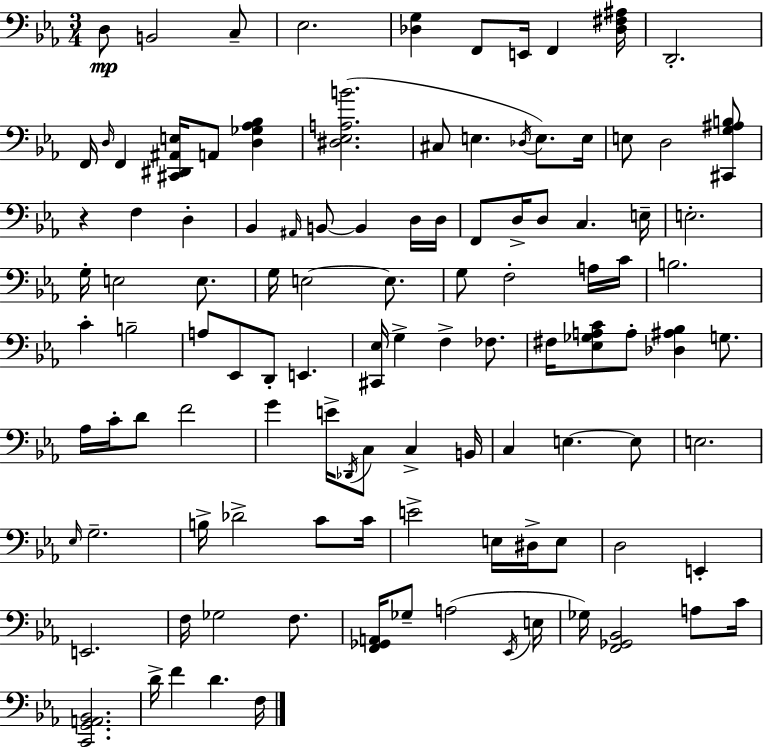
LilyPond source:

{
  \clef bass
  \numericTimeSignature
  \time 3/4
  \key ees \major
  d8\mp b,2 c8-- | ees2. | <des g>4 f,8 e,16 f,4 <des fis ais>16 | d,2.-. | \break f,16 \grace { d16 } f,4 <cis, dis, ais, e>16 a,8 <d ges aes bes>4 | <dis ees a b'>2.( | cis8 e4. \acciaccatura { des16 } e8.) e16 | e8 d2 <cis, g ais b>8 | \break r4 f4 d4-. | bes,4 \grace { ais,16 } b,8~ b,4 d16 d16 | f,8 d16-> d8 c4. e16-- | e2.-. | \break g16-. e2 e8. | g16 e2~ e8. | g8 f2-. a16 c'16 | b2. | \break c'4-. b2-- | a8 ees,8 d,8-. e,4. | <cis, ees>16 g4-> f4-> fes8. | fis16 <ees ges a c'>8 a8-. <des ais bes>4 g8. | \break aes16 c'16-. d'8 f'2 | g'4 e'16-> \acciaccatura { des,16 } c8 c4-> b,16 | c4 e4.~ e8 | e2. | \break \grace { ees16 } g2.-- | b16-> des'2-> c'8 c'16 | e'2-> e16 dis16-> e8 | d2 e,4-. | \break e,2. | f16 ges2 f8. | <f, ges, a,>16 ges8-- a2( \acciaccatura { ees,16 } e16 | ges16) <f, ges, bes,>2 a8 c'16 | \break <c, g, a, bes,>2. | d'16-> f'4 d'4. f16 | \bar "|."
}